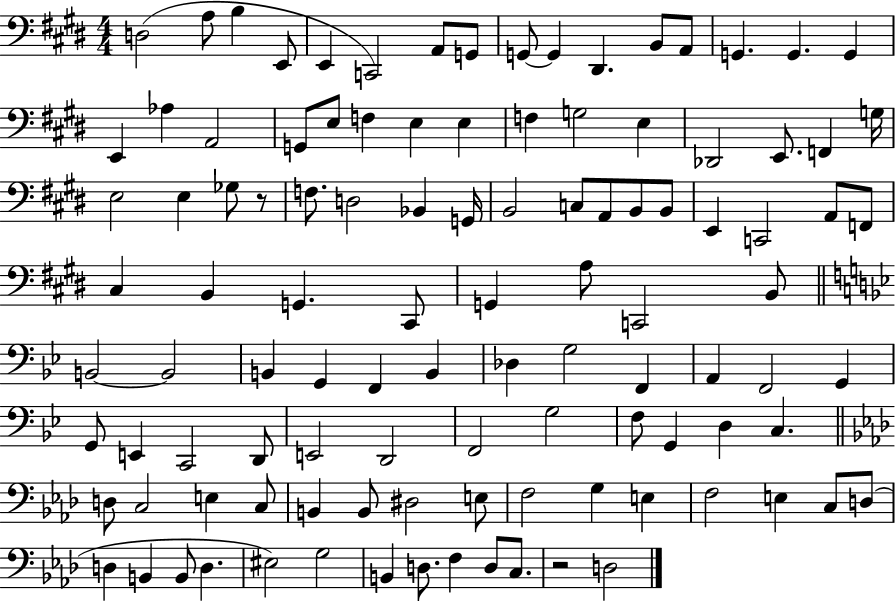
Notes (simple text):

D3/h A3/e B3/q E2/e E2/q C2/h A2/e G2/e G2/e G2/q D#2/q. B2/e A2/e G2/q. G2/q. G2/q E2/q Ab3/q A2/h G2/e E3/e F3/q E3/q E3/q F3/q G3/h E3/q Db2/h E2/e. F2/q G3/s E3/h E3/q Gb3/e R/e F3/e. D3/h Bb2/q G2/s B2/h C3/e A2/e B2/e B2/e E2/q C2/h A2/e F2/e C#3/q B2/q G2/q. C#2/e G2/q A3/e C2/h B2/e B2/h B2/h B2/q G2/q F2/q B2/q Db3/q G3/h F2/q A2/q F2/h G2/q G2/e E2/q C2/h D2/e E2/h D2/h F2/h G3/h F3/e G2/q D3/q C3/q. D3/e C3/h E3/q C3/e B2/q B2/e D#3/h E3/e F3/h G3/q E3/q F3/h E3/q C3/e D3/e D3/q B2/q B2/e D3/q. E#3/h G3/h B2/q D3/e. F3/q D3/e C3/e. R/h D3/h